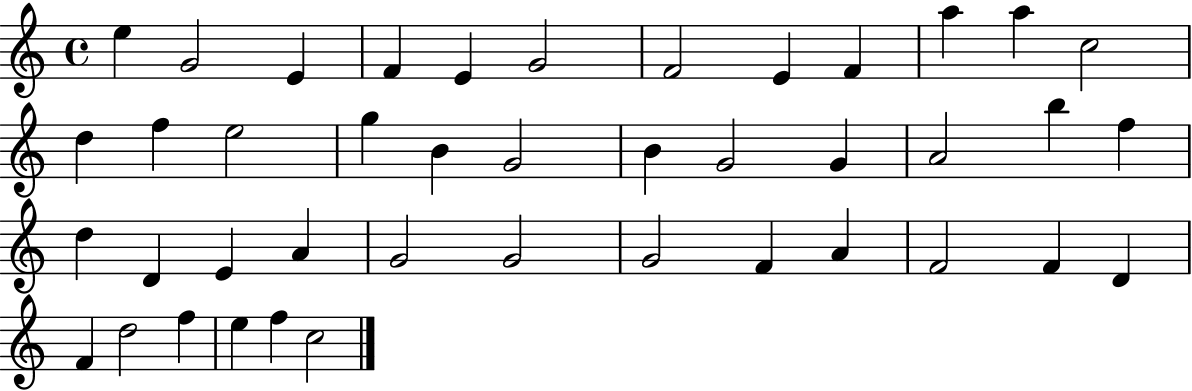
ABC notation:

X:1
T:
M:C
L:1/8
K:C
e2 G4 E2 | F2 E2 G4 | F4 E2 F2 | a2 a2 c4 |
d2 f2 e4 | g2 B2 G4 | B2 G4 G2 | A4 b2 f2 |
d2 D2 E2 A2 | G4 G4 | G4 F2 A2 | F4 F2 D2 |
F2 d4 f2 | e2 f2 c4 |]